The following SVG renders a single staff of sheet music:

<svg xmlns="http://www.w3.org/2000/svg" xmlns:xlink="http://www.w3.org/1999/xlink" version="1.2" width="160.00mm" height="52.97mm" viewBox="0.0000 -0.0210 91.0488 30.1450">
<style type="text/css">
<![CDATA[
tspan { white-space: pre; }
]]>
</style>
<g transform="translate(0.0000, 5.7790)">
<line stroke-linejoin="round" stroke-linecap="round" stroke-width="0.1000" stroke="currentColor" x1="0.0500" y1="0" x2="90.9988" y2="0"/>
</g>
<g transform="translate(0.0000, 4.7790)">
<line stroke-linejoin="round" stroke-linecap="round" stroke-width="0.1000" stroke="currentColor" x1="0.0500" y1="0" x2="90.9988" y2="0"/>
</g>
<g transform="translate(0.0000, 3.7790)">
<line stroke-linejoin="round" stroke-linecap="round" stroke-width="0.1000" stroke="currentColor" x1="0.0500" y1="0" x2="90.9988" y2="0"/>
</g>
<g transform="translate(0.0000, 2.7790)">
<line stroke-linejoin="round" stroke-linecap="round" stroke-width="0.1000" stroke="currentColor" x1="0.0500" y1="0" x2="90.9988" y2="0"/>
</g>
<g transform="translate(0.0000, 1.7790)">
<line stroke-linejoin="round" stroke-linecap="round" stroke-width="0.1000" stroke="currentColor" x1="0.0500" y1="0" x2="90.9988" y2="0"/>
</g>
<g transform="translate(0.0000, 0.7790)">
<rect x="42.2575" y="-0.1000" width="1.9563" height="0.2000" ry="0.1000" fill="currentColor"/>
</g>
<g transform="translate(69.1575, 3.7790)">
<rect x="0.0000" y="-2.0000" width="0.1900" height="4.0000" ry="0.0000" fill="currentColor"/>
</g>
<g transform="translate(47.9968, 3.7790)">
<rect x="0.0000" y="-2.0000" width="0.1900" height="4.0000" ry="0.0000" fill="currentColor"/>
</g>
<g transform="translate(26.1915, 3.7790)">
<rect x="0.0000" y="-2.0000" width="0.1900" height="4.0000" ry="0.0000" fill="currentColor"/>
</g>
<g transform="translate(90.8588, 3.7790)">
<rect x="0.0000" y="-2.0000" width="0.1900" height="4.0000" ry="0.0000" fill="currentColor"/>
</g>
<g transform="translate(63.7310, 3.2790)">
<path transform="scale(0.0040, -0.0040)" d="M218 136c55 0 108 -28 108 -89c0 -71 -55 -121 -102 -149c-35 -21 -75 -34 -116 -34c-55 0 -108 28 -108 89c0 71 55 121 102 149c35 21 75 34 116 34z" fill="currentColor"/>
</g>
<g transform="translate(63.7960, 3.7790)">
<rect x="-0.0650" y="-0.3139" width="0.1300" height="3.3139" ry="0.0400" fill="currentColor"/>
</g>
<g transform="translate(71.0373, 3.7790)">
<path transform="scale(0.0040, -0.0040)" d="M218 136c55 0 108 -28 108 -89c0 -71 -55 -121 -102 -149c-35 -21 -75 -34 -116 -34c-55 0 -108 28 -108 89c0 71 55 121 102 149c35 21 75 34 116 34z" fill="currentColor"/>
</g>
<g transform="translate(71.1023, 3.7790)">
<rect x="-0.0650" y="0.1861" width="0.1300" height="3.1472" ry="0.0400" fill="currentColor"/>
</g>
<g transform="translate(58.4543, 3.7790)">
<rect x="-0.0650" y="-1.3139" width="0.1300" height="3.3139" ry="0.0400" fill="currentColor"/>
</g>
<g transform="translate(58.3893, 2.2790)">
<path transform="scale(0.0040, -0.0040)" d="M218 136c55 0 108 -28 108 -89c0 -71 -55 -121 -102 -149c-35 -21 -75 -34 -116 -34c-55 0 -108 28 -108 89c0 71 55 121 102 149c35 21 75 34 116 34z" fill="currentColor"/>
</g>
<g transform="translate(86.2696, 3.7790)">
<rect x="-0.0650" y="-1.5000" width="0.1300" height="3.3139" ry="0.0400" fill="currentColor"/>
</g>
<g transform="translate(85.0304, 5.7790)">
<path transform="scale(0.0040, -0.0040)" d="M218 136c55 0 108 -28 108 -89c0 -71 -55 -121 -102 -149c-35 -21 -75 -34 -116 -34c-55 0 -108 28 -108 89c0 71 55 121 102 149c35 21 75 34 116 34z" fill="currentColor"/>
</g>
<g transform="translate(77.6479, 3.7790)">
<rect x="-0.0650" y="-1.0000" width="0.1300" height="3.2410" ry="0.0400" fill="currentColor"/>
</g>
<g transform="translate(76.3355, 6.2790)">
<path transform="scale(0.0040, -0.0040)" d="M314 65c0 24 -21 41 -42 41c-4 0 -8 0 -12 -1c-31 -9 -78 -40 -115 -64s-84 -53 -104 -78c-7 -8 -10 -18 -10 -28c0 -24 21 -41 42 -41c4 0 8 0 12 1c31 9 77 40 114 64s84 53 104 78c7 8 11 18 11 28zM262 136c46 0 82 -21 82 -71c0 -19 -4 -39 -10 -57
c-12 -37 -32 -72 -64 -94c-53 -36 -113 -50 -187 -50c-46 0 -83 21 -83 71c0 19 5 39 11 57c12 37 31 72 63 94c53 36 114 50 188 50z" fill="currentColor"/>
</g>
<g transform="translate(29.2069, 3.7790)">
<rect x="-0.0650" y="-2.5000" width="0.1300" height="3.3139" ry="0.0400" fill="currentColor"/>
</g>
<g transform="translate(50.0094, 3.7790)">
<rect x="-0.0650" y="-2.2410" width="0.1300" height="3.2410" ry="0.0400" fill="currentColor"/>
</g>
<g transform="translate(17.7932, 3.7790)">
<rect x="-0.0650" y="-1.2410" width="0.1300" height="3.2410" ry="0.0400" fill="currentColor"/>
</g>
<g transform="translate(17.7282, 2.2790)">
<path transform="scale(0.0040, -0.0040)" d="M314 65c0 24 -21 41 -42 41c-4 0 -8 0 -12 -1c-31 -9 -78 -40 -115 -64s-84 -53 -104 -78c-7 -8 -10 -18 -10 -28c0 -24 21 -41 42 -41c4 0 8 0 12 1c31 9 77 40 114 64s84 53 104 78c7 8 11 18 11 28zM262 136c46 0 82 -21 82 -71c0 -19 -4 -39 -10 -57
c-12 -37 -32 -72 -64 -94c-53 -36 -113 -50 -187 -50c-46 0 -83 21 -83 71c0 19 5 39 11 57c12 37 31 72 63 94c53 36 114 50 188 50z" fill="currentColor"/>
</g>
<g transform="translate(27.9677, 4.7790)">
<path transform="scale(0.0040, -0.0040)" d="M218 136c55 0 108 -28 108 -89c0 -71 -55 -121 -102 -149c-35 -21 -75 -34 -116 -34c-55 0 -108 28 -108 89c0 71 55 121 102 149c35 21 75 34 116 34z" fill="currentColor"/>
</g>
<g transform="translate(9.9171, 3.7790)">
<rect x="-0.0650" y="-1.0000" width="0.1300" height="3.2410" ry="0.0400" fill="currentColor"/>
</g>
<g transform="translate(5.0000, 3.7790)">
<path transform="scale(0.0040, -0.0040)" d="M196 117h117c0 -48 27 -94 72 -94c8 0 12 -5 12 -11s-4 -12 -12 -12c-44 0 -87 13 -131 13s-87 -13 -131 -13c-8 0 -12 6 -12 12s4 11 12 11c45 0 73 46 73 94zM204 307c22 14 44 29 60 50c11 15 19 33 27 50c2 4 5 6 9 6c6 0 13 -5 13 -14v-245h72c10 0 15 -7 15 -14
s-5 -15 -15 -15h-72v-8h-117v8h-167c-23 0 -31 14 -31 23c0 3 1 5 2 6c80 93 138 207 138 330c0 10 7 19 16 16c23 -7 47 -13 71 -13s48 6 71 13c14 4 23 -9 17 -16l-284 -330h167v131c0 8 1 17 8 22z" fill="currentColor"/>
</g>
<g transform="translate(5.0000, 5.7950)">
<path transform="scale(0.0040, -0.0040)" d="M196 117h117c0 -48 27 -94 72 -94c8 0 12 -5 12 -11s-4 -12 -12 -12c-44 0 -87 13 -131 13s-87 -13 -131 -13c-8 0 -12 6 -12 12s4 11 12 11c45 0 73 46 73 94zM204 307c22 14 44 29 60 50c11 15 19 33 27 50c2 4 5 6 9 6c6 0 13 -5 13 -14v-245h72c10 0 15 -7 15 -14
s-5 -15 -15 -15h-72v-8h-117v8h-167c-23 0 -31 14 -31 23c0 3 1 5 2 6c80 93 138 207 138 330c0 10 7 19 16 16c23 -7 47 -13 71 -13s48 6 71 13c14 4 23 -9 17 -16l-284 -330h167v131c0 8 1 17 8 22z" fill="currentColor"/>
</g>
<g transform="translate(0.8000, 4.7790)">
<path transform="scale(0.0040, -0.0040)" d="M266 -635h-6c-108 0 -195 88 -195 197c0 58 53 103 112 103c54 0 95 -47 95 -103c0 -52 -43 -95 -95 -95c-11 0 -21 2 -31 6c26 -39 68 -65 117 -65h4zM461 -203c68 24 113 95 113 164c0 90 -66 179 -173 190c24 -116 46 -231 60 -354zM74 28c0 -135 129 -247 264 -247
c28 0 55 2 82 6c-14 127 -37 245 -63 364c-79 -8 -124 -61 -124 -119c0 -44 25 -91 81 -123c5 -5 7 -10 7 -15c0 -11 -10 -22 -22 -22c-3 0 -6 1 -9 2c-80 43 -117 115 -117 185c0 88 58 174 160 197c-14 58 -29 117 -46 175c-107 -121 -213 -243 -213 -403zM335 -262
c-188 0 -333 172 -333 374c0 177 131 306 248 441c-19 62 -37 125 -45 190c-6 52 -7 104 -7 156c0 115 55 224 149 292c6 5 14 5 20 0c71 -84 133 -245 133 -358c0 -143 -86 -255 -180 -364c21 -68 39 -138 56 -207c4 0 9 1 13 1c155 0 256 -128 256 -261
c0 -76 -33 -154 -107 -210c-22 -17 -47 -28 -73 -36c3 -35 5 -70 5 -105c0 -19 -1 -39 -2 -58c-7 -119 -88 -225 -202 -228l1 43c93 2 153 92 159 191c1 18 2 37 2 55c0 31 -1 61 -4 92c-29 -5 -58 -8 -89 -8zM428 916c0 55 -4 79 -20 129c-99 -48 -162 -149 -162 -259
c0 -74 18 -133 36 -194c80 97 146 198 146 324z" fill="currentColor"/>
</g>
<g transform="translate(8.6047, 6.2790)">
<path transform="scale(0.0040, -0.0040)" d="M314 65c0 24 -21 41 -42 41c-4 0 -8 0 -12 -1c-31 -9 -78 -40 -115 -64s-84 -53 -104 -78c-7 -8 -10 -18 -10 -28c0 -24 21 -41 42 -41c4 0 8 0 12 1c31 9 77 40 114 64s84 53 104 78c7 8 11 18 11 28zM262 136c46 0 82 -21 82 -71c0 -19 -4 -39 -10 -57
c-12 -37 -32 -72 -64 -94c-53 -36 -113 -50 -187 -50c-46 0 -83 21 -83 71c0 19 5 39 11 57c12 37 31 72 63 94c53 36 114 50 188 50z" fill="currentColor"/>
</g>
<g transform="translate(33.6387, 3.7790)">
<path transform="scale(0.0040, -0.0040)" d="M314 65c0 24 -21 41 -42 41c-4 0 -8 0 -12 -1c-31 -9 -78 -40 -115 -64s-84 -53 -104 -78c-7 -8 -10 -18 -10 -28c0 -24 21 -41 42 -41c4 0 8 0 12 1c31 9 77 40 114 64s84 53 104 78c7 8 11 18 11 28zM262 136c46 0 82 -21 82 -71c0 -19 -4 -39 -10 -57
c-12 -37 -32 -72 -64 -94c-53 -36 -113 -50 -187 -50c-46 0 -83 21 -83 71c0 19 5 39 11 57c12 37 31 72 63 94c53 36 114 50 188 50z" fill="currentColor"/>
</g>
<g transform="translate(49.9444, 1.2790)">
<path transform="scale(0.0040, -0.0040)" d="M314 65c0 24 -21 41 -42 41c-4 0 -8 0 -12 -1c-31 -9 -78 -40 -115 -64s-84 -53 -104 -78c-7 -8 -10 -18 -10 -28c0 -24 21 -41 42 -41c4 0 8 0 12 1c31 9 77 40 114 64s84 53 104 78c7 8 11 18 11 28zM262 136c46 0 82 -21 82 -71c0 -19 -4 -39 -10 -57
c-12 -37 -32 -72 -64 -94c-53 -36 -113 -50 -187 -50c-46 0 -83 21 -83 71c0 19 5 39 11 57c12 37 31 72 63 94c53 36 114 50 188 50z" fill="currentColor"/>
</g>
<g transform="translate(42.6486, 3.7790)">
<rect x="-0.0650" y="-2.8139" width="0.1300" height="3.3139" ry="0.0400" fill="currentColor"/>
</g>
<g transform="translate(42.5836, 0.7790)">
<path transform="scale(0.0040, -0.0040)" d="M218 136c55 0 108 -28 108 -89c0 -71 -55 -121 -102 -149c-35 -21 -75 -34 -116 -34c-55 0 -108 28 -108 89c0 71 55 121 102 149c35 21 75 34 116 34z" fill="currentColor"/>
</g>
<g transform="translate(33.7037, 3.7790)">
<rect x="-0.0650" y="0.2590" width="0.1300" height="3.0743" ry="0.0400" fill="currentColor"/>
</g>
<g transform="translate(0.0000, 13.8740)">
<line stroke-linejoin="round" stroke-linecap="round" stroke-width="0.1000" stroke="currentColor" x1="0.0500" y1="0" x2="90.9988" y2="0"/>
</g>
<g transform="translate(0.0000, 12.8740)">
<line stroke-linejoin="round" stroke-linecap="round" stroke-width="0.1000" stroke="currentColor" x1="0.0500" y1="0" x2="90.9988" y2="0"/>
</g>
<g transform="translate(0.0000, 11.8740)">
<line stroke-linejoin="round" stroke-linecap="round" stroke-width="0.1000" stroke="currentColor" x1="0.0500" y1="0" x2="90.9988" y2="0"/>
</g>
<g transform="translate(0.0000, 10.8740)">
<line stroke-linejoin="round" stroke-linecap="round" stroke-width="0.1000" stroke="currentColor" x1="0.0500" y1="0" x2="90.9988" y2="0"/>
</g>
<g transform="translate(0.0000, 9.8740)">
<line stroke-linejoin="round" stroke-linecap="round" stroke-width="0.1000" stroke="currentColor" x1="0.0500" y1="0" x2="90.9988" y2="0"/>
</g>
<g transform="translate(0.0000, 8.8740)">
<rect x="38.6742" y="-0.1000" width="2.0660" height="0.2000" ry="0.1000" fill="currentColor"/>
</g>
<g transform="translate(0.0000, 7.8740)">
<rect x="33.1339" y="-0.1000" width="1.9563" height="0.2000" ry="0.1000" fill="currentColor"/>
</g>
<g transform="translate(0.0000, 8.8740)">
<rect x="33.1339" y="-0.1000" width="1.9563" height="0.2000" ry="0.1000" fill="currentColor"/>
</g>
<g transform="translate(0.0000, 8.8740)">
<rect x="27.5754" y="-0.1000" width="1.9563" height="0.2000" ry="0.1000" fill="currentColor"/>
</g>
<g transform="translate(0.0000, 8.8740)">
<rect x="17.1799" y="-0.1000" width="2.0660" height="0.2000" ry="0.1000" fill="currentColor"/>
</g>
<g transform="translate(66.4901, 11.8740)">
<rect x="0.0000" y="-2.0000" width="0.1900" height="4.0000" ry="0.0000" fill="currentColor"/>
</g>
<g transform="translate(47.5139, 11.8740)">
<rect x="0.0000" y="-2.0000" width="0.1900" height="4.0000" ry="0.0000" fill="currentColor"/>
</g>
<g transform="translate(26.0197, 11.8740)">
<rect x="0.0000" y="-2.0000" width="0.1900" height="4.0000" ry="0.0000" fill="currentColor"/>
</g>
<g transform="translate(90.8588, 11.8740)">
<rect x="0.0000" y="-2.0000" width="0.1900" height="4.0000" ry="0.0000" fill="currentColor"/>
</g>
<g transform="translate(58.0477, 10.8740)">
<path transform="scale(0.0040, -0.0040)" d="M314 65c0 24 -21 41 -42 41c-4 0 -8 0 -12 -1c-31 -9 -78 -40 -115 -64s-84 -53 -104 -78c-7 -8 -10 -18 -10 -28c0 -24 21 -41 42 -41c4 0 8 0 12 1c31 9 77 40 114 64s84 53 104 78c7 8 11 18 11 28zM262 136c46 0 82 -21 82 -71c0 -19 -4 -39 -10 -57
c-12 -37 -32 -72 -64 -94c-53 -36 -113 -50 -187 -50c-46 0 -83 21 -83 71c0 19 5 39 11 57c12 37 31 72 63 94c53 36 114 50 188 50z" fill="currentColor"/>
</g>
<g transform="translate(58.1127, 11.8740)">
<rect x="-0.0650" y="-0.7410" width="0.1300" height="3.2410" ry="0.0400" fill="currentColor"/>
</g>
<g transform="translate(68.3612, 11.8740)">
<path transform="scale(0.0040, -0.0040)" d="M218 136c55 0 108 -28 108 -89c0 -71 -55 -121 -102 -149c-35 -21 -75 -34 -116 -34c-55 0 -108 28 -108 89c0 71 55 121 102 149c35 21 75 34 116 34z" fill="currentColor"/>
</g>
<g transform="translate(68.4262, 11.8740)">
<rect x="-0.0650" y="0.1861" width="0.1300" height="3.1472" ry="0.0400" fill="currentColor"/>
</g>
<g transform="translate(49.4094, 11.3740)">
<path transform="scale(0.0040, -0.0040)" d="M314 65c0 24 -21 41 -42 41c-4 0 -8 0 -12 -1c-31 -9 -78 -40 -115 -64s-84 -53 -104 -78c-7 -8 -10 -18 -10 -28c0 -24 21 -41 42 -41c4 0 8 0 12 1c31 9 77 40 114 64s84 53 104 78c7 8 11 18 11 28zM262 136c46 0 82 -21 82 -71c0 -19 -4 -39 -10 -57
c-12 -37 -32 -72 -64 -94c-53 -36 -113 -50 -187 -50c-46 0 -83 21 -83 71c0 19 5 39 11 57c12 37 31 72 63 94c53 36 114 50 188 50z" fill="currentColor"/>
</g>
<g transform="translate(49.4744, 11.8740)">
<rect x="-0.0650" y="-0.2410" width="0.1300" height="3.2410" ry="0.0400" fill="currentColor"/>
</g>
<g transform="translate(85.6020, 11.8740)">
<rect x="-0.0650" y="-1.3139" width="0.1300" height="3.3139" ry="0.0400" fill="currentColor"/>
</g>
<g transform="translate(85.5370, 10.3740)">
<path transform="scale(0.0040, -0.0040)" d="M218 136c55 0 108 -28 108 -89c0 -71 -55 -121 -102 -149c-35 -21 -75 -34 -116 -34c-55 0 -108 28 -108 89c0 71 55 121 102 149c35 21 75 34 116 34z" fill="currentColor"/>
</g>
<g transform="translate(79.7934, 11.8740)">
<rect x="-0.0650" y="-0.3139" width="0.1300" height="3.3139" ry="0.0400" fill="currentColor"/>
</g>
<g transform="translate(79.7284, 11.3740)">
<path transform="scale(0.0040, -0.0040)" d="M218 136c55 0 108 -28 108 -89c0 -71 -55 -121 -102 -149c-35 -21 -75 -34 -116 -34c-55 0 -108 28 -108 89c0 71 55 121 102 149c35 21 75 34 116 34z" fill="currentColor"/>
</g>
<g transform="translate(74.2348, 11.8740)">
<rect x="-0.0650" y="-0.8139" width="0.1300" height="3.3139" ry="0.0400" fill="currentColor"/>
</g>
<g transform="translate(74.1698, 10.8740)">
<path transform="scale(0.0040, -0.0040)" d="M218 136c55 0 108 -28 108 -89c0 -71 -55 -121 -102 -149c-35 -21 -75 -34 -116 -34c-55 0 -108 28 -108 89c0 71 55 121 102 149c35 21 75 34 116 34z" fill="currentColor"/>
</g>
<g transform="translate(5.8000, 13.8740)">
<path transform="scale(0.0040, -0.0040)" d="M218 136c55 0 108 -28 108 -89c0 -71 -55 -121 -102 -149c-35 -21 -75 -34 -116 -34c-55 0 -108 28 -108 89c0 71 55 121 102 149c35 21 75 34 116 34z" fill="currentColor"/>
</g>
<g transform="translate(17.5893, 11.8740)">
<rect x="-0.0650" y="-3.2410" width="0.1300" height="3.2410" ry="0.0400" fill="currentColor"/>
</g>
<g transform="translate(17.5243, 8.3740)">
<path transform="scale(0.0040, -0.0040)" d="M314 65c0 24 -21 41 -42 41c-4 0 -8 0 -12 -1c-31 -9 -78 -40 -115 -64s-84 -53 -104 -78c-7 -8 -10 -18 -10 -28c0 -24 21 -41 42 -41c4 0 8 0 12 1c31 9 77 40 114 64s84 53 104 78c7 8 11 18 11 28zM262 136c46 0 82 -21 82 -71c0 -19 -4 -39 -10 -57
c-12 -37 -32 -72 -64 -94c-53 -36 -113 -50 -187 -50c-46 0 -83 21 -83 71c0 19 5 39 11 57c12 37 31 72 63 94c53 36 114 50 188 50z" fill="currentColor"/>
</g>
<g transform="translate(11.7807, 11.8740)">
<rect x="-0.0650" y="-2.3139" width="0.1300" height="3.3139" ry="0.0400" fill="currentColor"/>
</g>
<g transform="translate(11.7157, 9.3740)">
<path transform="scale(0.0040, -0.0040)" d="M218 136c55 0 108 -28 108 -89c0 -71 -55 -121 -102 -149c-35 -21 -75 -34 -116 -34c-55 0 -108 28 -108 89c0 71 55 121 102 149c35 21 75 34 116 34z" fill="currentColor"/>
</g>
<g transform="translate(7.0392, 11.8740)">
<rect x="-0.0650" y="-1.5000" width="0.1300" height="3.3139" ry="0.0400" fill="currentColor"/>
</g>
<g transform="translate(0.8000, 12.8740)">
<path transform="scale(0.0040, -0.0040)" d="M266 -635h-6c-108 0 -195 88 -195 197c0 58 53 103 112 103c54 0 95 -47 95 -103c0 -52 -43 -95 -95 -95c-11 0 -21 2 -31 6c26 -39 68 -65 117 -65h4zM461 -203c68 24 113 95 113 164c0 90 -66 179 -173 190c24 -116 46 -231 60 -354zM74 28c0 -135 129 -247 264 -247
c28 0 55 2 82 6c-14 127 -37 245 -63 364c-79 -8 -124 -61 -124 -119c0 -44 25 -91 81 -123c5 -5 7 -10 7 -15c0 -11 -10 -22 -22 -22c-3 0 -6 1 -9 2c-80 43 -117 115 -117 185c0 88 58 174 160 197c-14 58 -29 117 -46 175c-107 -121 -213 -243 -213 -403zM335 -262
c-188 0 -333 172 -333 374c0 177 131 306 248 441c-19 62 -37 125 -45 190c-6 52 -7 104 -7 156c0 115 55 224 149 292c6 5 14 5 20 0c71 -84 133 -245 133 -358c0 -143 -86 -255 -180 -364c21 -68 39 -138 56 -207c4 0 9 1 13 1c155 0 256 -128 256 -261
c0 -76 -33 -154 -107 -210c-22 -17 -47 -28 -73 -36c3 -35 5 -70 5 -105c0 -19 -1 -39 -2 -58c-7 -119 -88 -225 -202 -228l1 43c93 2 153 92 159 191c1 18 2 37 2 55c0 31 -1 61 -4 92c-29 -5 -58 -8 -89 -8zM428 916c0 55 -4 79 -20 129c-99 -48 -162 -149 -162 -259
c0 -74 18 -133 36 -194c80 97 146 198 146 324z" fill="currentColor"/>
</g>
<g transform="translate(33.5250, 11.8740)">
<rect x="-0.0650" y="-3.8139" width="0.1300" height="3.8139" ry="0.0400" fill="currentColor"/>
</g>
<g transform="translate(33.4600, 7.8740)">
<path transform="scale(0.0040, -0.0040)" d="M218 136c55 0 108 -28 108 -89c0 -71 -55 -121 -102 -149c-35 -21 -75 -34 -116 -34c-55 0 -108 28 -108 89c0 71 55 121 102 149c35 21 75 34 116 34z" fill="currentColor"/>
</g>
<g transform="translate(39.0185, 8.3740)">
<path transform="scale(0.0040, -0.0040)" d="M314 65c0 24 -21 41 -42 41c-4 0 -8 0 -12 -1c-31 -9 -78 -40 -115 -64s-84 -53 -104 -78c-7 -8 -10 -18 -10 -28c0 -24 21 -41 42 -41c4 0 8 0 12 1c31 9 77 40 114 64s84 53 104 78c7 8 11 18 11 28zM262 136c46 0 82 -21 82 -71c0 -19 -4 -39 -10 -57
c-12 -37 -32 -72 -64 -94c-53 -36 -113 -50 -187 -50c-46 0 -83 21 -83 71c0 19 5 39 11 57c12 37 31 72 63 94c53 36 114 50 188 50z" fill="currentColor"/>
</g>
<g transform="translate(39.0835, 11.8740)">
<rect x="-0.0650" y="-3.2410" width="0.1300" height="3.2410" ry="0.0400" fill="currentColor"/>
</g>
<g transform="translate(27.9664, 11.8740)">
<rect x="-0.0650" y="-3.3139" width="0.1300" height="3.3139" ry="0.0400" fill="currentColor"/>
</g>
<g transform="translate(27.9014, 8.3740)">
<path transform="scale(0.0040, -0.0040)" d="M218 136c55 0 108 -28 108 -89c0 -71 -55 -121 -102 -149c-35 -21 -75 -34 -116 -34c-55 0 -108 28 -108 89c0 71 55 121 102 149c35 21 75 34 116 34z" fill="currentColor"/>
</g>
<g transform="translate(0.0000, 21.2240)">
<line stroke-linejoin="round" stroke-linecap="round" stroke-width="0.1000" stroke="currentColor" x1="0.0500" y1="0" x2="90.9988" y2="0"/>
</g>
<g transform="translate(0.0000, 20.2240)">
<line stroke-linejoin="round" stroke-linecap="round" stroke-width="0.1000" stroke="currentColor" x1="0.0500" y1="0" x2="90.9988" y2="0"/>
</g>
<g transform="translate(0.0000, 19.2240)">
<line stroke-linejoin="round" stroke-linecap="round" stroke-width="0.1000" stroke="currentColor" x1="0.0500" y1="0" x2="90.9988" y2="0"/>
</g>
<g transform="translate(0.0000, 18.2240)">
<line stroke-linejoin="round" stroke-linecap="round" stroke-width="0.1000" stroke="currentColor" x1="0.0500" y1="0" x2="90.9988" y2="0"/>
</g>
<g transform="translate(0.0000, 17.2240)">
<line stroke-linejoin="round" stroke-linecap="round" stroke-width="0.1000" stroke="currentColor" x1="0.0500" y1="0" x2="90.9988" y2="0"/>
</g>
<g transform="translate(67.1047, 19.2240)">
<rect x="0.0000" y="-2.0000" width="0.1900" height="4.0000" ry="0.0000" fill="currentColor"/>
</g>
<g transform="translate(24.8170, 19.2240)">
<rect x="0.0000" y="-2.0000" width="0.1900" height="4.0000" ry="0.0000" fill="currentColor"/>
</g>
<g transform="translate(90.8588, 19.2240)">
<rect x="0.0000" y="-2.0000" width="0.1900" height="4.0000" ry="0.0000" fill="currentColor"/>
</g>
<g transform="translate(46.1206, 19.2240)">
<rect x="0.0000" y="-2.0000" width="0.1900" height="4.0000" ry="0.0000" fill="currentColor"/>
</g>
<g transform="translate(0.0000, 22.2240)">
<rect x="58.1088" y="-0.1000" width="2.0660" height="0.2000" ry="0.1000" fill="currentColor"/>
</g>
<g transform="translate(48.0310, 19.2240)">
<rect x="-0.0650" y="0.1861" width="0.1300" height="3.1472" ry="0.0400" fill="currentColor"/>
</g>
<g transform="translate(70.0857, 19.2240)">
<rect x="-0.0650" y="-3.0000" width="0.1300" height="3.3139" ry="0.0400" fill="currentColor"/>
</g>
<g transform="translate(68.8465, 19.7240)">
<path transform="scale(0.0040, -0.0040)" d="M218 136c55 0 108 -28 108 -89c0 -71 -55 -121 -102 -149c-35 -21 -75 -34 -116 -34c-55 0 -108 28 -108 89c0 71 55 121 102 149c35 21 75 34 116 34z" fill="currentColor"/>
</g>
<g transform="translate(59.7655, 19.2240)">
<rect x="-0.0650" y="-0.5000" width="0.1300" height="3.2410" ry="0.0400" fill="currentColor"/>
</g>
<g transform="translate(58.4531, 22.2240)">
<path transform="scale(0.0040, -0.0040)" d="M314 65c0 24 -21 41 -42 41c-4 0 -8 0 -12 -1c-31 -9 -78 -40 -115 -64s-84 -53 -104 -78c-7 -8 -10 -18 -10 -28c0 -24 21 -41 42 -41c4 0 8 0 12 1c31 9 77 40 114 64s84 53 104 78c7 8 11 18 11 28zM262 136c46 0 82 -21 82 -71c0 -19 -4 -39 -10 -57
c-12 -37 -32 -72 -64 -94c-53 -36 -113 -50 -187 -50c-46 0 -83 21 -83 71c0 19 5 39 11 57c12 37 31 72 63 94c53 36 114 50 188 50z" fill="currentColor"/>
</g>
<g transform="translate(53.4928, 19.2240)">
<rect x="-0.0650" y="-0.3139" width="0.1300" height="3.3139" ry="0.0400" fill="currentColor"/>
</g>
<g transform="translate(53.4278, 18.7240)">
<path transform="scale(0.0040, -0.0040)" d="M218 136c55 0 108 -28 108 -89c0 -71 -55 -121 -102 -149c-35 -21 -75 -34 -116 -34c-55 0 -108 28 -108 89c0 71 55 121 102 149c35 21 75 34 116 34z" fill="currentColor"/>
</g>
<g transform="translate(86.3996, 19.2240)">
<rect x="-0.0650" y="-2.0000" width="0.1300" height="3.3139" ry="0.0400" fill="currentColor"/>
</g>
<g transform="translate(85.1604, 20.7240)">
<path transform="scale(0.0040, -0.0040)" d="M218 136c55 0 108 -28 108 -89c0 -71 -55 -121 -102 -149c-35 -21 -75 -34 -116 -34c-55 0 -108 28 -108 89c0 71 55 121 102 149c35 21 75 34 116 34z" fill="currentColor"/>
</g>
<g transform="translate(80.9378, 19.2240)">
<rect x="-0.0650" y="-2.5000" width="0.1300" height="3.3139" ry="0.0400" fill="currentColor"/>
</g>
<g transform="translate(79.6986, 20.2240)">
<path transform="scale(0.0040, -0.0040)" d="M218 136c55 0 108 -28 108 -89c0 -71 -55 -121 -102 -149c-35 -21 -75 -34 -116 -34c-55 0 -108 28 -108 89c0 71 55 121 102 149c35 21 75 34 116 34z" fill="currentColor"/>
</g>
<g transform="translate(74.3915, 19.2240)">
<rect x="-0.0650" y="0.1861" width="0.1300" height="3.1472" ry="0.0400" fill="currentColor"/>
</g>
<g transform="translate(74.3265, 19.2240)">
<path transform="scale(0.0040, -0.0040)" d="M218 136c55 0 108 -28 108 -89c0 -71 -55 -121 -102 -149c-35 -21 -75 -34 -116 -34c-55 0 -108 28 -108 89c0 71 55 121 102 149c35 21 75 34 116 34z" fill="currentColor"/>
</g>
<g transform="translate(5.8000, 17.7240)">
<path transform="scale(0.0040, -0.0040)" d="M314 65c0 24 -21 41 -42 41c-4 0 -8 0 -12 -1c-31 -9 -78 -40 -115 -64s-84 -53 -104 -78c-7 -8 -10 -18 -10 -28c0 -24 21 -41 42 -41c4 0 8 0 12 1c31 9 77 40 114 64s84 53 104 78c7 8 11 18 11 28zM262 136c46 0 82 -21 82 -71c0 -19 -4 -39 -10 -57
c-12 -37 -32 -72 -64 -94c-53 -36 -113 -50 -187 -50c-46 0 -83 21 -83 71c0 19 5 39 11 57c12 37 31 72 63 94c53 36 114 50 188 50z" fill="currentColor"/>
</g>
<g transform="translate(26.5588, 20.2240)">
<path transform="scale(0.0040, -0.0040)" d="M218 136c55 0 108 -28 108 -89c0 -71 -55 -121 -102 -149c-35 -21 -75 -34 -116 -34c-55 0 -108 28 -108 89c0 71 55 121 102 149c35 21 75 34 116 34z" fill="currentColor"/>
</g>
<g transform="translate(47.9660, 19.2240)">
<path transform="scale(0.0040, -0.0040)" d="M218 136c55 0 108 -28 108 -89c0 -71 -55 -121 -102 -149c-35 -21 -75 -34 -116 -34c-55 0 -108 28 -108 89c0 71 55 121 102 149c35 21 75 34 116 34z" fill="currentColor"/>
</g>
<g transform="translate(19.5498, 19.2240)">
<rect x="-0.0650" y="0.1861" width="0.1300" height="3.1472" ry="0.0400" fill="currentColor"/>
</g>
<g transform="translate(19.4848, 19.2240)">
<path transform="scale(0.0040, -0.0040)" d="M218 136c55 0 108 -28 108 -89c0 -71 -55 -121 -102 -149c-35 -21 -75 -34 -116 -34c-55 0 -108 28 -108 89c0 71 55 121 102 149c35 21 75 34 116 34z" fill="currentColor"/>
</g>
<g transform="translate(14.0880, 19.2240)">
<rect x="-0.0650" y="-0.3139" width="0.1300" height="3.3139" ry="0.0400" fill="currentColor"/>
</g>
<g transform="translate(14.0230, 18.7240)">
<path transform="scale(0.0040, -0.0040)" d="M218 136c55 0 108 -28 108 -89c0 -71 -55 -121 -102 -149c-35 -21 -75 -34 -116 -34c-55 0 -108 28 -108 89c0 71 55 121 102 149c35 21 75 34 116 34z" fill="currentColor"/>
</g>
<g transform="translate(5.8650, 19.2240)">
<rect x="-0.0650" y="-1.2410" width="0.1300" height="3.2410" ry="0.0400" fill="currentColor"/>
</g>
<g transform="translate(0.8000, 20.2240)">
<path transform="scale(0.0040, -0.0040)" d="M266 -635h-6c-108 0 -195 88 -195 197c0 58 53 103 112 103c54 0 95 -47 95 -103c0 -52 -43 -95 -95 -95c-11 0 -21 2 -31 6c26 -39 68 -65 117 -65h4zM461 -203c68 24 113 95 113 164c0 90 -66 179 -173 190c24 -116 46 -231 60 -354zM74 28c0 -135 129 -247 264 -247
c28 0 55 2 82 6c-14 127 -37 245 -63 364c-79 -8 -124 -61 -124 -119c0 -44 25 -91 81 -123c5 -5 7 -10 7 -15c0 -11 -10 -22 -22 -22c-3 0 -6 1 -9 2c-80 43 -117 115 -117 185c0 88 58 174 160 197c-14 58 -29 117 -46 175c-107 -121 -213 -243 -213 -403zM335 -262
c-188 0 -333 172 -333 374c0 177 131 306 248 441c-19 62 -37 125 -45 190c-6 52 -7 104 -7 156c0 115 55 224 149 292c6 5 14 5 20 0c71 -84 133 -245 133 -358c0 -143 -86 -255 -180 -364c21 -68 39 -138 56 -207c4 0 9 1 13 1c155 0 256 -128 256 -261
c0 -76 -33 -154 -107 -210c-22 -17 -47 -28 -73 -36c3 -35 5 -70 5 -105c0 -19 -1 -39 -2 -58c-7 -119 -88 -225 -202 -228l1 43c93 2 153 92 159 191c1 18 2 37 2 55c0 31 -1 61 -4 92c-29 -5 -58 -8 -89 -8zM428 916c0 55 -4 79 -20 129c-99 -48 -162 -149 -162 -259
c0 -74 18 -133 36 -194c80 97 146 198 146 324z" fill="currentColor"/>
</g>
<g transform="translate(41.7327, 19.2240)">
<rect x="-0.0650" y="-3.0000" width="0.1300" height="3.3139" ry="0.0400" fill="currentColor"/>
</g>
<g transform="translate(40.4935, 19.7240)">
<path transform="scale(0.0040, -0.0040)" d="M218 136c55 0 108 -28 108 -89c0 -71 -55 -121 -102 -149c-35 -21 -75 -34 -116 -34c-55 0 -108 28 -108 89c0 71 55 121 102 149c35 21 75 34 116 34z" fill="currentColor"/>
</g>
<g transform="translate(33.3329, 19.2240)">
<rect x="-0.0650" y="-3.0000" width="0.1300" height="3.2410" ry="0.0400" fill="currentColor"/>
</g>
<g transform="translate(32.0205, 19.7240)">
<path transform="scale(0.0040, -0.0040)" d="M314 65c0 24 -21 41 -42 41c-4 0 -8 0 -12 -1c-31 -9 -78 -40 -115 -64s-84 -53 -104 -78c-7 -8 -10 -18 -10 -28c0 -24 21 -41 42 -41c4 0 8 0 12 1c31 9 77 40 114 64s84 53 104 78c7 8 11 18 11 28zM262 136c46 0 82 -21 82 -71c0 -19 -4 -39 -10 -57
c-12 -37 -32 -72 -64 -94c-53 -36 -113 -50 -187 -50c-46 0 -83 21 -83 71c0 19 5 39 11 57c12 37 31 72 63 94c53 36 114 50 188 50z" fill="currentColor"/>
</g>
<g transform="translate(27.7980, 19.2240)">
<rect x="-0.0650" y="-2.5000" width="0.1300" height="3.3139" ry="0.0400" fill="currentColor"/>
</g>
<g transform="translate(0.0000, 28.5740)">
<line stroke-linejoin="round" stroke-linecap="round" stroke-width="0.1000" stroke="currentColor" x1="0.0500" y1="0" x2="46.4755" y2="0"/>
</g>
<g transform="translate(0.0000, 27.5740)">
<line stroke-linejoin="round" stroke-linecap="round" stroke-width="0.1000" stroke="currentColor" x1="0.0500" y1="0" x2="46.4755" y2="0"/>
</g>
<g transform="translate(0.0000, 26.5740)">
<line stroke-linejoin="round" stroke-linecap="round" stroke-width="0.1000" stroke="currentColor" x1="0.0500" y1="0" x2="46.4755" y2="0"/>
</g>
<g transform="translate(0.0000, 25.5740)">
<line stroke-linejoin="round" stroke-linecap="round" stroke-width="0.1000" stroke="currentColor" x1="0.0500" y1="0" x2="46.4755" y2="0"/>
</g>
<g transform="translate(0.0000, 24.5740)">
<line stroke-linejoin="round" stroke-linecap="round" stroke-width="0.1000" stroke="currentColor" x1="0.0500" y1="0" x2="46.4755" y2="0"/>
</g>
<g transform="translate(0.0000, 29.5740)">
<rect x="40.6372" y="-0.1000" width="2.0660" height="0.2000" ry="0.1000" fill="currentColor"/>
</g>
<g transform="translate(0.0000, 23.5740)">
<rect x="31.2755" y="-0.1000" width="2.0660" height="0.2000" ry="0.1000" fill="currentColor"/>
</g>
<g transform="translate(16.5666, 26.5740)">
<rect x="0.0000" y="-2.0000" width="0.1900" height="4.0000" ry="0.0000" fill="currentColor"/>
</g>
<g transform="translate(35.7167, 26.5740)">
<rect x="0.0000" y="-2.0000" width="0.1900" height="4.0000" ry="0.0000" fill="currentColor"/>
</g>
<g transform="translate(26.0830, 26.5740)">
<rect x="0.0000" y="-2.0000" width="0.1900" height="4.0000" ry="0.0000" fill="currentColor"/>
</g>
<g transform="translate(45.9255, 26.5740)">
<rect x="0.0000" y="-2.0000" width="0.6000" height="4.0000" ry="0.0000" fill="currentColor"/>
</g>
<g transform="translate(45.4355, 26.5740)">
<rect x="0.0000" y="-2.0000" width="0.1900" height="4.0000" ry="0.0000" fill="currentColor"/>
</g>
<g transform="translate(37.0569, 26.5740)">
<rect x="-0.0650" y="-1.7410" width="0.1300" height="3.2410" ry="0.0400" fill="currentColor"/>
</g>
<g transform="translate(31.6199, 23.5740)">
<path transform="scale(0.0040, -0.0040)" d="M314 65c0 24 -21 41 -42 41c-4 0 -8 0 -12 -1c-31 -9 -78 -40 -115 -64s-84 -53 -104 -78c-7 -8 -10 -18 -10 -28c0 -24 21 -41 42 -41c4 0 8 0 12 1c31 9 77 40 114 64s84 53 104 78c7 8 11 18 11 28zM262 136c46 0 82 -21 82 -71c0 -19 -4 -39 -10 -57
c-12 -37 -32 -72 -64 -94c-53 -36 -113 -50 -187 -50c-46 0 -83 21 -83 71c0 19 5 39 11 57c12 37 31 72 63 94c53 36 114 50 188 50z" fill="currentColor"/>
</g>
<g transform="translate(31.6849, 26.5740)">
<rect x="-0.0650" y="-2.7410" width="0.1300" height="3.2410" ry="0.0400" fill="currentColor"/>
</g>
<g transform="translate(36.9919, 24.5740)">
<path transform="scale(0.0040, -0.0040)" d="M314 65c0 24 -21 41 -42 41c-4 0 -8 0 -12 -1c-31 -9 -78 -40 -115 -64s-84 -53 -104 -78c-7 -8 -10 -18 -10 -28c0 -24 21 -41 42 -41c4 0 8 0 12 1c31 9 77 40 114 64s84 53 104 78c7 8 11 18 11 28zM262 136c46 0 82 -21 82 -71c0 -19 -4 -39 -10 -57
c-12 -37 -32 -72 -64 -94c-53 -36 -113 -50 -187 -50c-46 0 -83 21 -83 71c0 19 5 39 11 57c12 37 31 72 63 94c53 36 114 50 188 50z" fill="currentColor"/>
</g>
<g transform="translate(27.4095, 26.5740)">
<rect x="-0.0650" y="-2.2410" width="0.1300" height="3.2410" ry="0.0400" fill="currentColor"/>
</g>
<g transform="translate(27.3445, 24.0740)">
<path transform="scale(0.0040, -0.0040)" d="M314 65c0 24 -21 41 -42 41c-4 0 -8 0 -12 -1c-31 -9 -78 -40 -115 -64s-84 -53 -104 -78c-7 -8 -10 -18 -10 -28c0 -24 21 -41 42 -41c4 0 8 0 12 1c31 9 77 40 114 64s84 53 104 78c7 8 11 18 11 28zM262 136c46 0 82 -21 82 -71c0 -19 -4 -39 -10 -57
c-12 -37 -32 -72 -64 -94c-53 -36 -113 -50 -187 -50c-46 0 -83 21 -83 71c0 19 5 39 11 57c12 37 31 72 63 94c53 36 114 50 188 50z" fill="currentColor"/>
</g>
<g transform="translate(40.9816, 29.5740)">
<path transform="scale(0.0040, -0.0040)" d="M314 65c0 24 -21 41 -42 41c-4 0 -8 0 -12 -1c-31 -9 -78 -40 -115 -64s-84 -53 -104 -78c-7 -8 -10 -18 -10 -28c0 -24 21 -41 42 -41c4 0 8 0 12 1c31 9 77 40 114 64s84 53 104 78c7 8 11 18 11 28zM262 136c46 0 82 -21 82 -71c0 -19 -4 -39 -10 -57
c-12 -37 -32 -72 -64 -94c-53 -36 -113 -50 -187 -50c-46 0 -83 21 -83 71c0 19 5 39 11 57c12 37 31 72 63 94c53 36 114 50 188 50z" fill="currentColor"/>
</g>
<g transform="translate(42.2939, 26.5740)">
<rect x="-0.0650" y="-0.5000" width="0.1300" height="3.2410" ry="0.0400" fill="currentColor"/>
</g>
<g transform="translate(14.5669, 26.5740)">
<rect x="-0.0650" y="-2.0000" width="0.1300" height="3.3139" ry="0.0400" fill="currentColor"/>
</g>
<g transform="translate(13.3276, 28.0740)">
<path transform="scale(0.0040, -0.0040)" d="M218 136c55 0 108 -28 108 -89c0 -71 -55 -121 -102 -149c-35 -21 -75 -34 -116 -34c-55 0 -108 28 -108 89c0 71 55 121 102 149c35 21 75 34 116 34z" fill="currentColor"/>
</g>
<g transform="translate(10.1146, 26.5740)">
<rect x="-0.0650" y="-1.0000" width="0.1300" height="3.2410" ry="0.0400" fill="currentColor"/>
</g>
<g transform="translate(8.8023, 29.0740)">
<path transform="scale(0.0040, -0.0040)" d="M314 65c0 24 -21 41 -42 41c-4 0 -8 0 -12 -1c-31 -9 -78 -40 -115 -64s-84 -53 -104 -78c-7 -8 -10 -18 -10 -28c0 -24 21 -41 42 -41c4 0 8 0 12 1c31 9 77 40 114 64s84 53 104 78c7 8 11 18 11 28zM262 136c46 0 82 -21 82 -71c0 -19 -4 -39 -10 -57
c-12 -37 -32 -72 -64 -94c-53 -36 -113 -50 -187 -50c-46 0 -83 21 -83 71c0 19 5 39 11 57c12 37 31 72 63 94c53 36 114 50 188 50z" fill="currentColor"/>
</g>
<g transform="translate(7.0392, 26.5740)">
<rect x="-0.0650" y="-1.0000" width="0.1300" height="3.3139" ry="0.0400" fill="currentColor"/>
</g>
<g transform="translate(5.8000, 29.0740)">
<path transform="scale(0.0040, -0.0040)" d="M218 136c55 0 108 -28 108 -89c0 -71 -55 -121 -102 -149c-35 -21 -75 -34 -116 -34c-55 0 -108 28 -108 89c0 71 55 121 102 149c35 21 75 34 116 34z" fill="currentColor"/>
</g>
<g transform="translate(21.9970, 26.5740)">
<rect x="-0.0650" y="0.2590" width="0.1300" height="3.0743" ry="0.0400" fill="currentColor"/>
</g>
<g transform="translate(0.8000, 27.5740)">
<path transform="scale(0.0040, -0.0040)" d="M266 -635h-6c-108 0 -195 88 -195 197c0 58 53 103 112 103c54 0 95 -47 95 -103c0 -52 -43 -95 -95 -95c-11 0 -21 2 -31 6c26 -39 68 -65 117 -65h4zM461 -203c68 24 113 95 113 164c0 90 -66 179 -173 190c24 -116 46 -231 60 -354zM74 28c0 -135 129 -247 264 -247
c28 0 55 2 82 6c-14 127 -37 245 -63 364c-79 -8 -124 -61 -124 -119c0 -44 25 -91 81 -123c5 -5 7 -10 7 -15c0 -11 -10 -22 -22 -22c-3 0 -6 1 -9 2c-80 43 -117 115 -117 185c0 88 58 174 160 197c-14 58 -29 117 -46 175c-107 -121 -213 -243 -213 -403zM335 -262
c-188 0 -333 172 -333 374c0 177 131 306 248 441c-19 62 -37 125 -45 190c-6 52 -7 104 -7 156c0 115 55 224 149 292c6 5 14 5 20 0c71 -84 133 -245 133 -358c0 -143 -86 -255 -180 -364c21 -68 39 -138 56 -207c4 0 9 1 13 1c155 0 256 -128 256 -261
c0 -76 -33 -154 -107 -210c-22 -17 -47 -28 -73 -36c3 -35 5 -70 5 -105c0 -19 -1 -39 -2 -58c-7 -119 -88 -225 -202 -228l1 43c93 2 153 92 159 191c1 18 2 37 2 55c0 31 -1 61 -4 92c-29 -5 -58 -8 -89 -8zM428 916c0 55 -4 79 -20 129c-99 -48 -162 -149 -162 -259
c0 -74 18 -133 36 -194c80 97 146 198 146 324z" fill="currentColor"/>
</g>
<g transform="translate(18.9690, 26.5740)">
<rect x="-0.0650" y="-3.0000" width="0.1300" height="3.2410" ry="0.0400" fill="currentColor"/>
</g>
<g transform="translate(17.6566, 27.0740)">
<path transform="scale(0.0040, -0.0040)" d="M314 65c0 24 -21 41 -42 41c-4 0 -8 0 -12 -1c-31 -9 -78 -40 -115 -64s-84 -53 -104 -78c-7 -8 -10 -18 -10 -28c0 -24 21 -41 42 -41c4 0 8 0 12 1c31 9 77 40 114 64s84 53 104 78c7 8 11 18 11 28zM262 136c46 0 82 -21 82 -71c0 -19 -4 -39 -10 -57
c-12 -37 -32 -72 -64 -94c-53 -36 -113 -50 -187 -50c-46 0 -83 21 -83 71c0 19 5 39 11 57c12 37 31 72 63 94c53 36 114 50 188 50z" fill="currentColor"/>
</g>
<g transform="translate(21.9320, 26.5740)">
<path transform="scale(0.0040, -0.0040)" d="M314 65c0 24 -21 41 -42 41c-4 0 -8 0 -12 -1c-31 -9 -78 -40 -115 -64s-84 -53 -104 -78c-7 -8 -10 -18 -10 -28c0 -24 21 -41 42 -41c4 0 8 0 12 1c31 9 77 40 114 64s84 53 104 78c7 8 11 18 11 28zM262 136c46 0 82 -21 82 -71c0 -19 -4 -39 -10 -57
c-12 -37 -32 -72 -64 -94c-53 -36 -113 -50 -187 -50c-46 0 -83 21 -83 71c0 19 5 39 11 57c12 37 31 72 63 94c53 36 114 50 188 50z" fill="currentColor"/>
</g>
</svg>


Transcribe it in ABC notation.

X:1
T:
M:4/4
L:1/8
K:C
D4 e4 | G2 B4 a2 | g4 e2 c2 | B2 D4 E2 |
E2 g2 b4 | b2 c'2 b4 | c4 d4 | B2 d2 c2 e2 |
e4 c2 B2 | G2 A4 A2 | B2 c2 C4 | A2 B2 G2 F2 |
D2 D4 F2 | A4 B4 | g4 a4 | f4 C4 |]